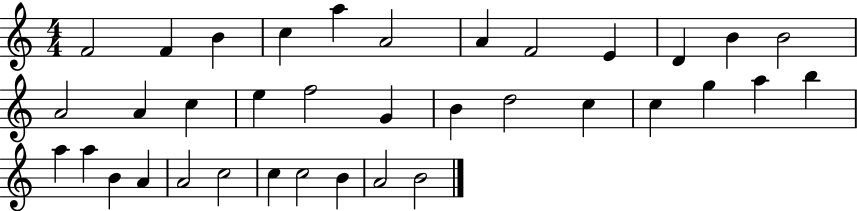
{
  \clef treble
  \numericTimeSignature
  \time 4/4
  \key c \major
  f'2 f'4 b'4 | c''4 a''4 a'2 | a'4 f'2 e'4 | d'4 b'4 b'2 | \break a'2 a'4 c''4 | e''4 f''2 g'4 | b'4 d''2 c''4 | c''4 g''4 a''4 b''4 | \break a''4 a''4 b'4 a'4 | a'2 c''2 | c''4 c''2 b'4 | a'2 b'2 | \break \bar "|."
}